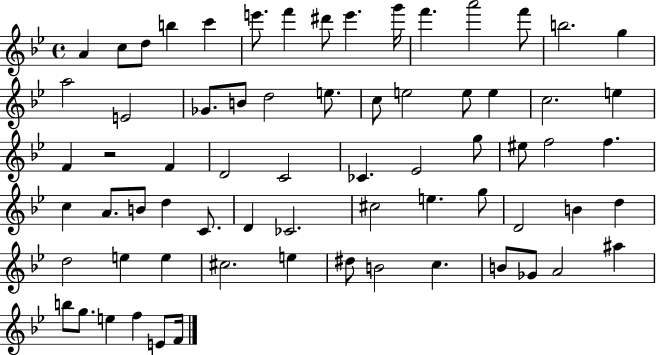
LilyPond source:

{
  \clef treble
  \time 4/4
  \defaultTimeSignature
  \key bes \major
  a'4 c''8 d''8 b''4 c'''4 | e'''8. f'''4 dis'''8 e'''4. g'''16 | f'''4. a'''2 f'''8 | b''2. g''4 | \break a''2 e'2 | ges'8. b'8 d''2 e''8. | c''8 e''2 e''8 e''4 | c''2. e''4 | \break f'4 r2 f'4 | d'2 c'2 | ces'4. ees'2 g''8 | eis''8 f''2 f''4. | \break c''4 a'8. b'8 d''4 c'8. | d'4 ces'2. | cis''2 e''4. g''8 | d'2 b'4 d''4 | \break d''2 e''4 e''4 | cis''2. e''4 | dis''8 b'2 c''4. | b'8 ges'8 a'2 ais''4 | \break b''8 g''8. e''4 f''4 e'8 f'16 | \bar "|."
}